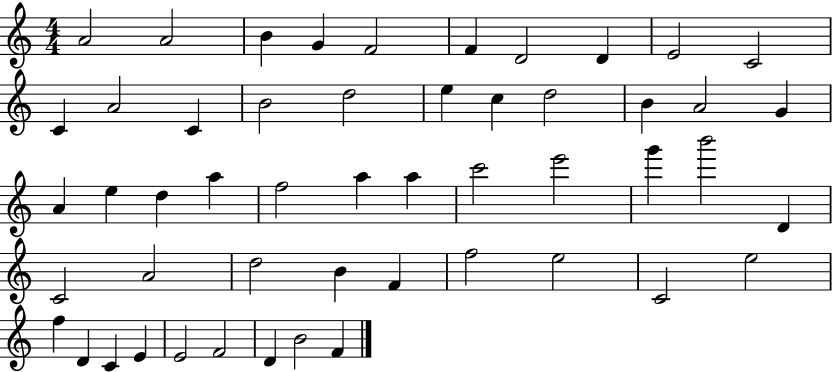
{
  \clef treble
  \numericTimeSignature
  \time 4/4
  \key c \major
  a'2 a'2 | b'4 g'4 f'2 | f'4 d'2 d'4 | e'2 c'2 | \break c'4 a'2 c'4 | b'2 d''2 | e''4 c''4 d''2 | b'4 a'2 g'4 | \break a'4 e''4 d''4 a''4 | f''2 a''4 a''4 | c'''2 e'''2 | g'''4 b'''2 d'4 | \break c'2 a'2 | d''2 b'4 f'4 | f''2 e''2 | c'2 e''2 | \break f''4 d'4 c'4 e'4 | e'2 f'2 | d'4 b'2 f'4 | \bar "|."
}